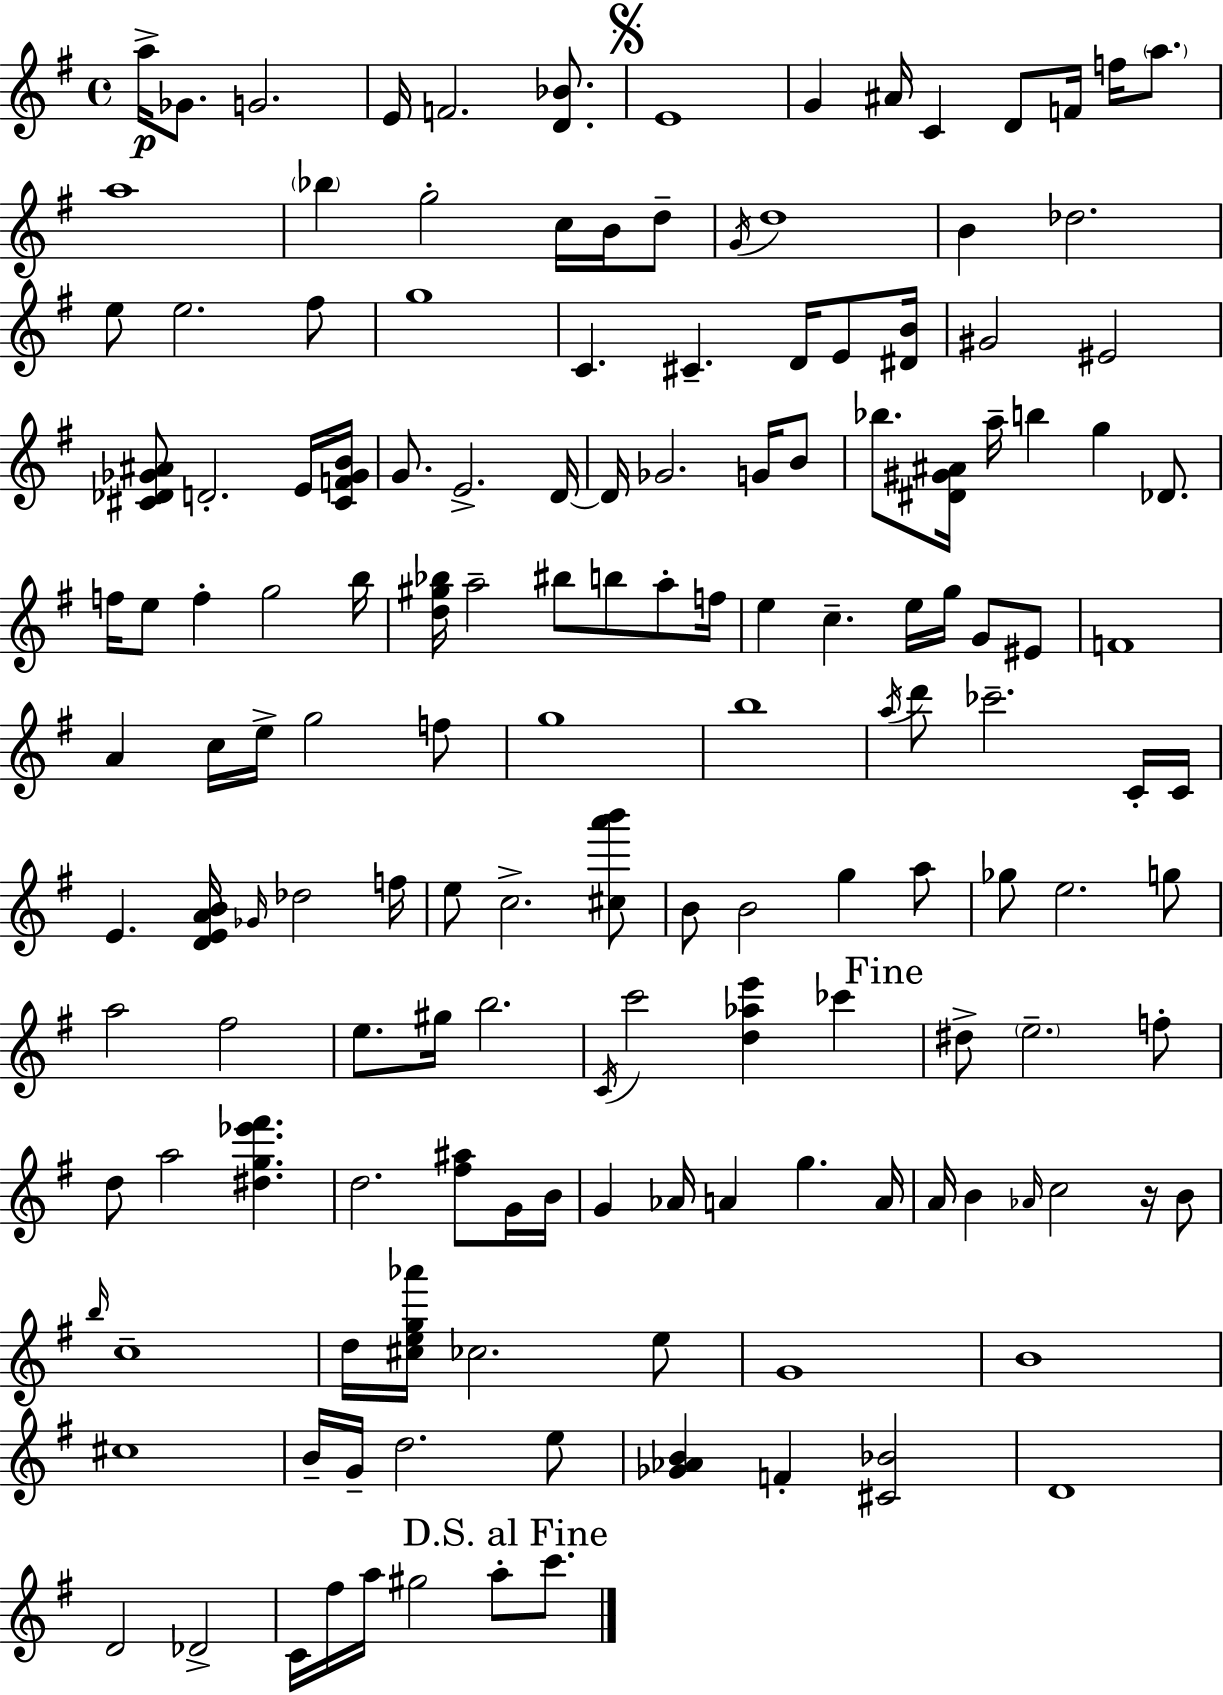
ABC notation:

X:1
T:
M:C
L:1/8
K:G
!p!!accent!a/2 _G3/2 =G6 | E/2 =F6 [D_B]3/2 !segno!| E8 | G2 ^A/2 C2 D =F/2 =f/2 =a3/2 |
a8 | _b2 .g4 c/2 =B/2 !tenuto!d | {/G/2} d8 | B2 _d6 |
e e6 f | g8 | C3 !tenuto!^C3 D/2 E [^DB]/2 | ^G4 ^E4 |
[^C_D_G^A] .=D6 E/2 [^C=F_GB]/2 | G3/2 !accent!E6 D/2- | D/2 _G6 =G/2 B | _b3/2 [^D^G^A]/2 !tenuto!=a/2 =b2 =g2 _D3/2 |
=f/2 e .=f2 g4 b/2 | [d^g_b]/2 !tenuto!a4 ^b =b .a =f/2 | e2 !tenuto!c3 e/2 g/2 G ^E | =F8 |
A2 c/2 !accent!e/2 g4 =f | g8 | b8 | {/a/2} d' !tenuto!_c'6 .=C/2 =C/2 |
E3 [DEAB]/2 {_G/2} _d4 =f/2 | e !accent!c6 [^ca'b'] | B B4 g2 a | _g e6 =g |
a4 f4 | e3/2 ^g/2 b6 | {/C/2} c'4 [d_ae']2 _c'2 "^Fine"| !accent!^d !tenuto!e6 .=f |
d a4 [^dg_e'f']3 | d6 [f^a] G/2 B/2 | G2 _A/2 =A2 g3 =A/2 | A/2 B2 {_A/2} c4 z/2 B |
{b/2} !tenuto!c8 | d/2 [^ceg_a']/2 _c6 e | G8 | B8 |
^c8 | !tenuto!B/2 !tenuto!G/2 d6 e | [_G_AB]2 .=F2 [^C_B]4 | D8 |
D4 !accent!_D4 | C/2 f/2 a/2 ^g4 .a c'3/2 "^D.S. al Fine"|]